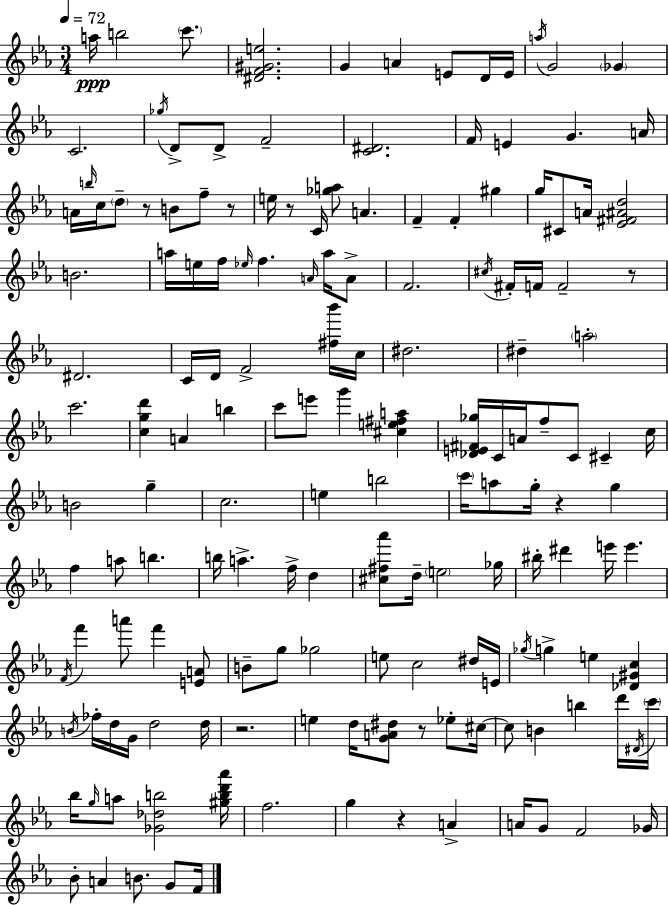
X:1
T:
M:3/4
L:1/8
Q:1/4=72
K:Eb
!ppp!=a/2 =b4 c'3/2 | [^DF^G=e]6 | G2 =A2 =E D/2 =E/2 | {/=a/2} G4 _G2 |
C6 | {/_g/2} !accent!D !accent!D !tenuto!F4 | [C^D]6 | F/2 =E2 G3 =A/2 |
=A/2 {=b/2} c/2 !tenuto!d z =B !tenuto!f z | =e/2 z C/2 [_g=a] =A3 | !tenuto!F2 .F2 ^g2 | g/2 ^C =A/2 [E^F^Ad]4 |
=B6 | =a/2 =e/2 f/2 {_e/2} f3 {=A/2} =a/2 !accent!=A | F6 | {/^c/2} .^F/2 =F/2 !tenuto!=F4 z |
^D6 | C/2 D/2 !accent!F4 [^fb']/2 c/2 | ^d6 | !tenuto!^d2 .=a4 |
c'6 | [cgd']2 =A2 =b2 | c' =e' g'2 [^c=e^f=a]2 | [_D=E^F_g]/2 C/2 =A/2 !tenuto!=f C !tenuto!^C2 =c/2 |
=B4 !tenuto!g2 | c6 | =e2 =b4 | c'/2 =a .g/2 z2 g2 |
f2 =a =b3 | =b/2 !accent!=a3 !accent!f/2 d2 | [^c^fa'] !tenuto!d/2 =e4 _g/2 | .^b/2 ^d'2 =e'/2 =e'3 |
{/F/2} f'2 =a' f'2 [=E=A] | !tenuto!=B g _g4 | =e c4 ^d/2 =E/2 | {/_g/2} !accent!=g2 =e2 [_D^Gc]2 |
{/=B/2} ._f/2 d/2 G/2 d4 d/2 | z6 | =e2 d/2 [G=A^d] z ._e ^c/2- | ^c =B2 =b2 d'/2 {/^D/2} =c'/2 |
b/2 {g/2} =a [_G_d=b]4 [^g=b=d'_a']/2 | f6 | g2 z2 !accent!=A2 | =A/2 G F4 _G/2 |
.B =A2 =B3/2 G F/2 |]